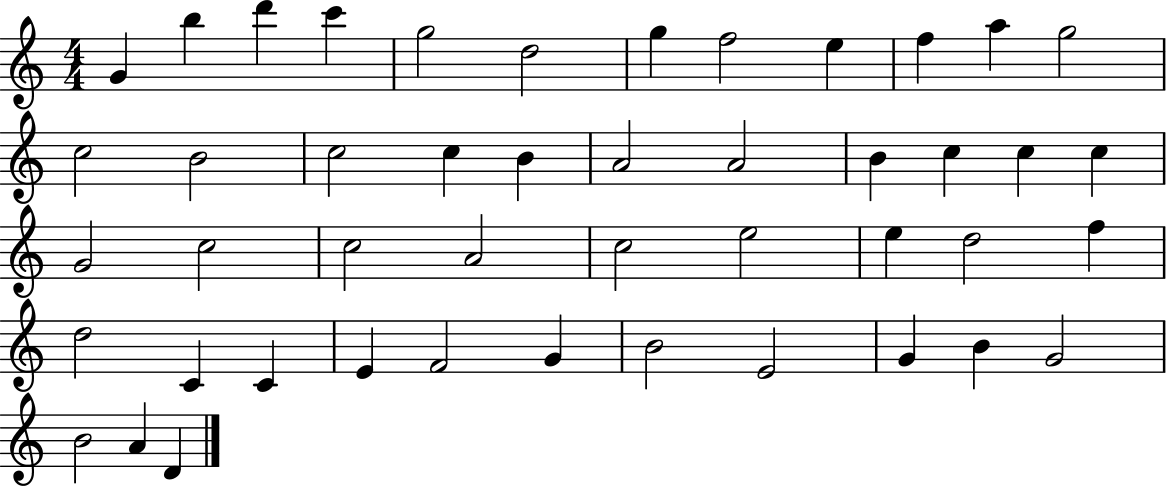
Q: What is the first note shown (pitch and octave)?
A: G4